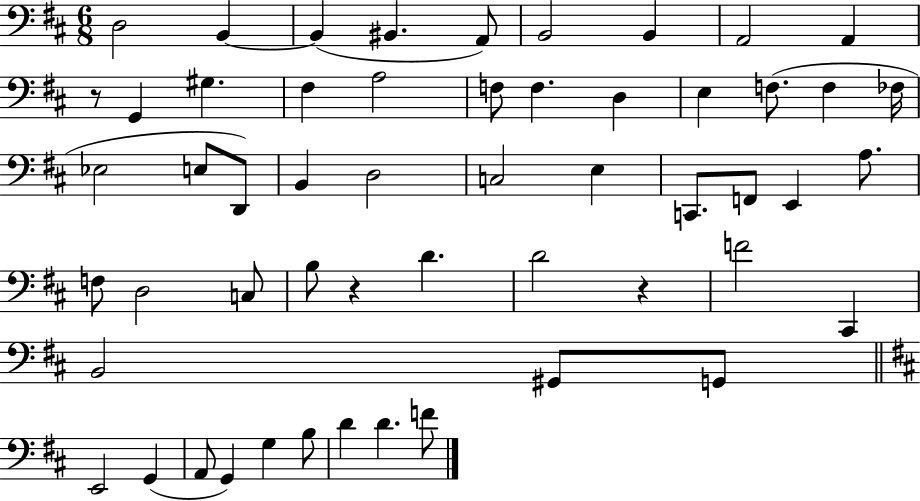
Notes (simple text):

D3/h B2/q B2/q B#2/q. A2/e B2/h B2/q A2/h A2/q R/e G2/q G#3/q. F#3/q A3/h F3/e F3/q. D3/q E3/q F3/e. F3/q Fb3/s Eb3/h E3/e D2/e B2/q D3/h C3/h E3/q C2/e. F2/e E2/q A3/e. F3/e D3/h C3/e B3/e R/q D4/q. D4/h R/q F4/h C#2/q B2/h G#2/e G2/e E2/h G2/q A2/e G2/q G3/q B3/e D4/q D4/q. F4/e